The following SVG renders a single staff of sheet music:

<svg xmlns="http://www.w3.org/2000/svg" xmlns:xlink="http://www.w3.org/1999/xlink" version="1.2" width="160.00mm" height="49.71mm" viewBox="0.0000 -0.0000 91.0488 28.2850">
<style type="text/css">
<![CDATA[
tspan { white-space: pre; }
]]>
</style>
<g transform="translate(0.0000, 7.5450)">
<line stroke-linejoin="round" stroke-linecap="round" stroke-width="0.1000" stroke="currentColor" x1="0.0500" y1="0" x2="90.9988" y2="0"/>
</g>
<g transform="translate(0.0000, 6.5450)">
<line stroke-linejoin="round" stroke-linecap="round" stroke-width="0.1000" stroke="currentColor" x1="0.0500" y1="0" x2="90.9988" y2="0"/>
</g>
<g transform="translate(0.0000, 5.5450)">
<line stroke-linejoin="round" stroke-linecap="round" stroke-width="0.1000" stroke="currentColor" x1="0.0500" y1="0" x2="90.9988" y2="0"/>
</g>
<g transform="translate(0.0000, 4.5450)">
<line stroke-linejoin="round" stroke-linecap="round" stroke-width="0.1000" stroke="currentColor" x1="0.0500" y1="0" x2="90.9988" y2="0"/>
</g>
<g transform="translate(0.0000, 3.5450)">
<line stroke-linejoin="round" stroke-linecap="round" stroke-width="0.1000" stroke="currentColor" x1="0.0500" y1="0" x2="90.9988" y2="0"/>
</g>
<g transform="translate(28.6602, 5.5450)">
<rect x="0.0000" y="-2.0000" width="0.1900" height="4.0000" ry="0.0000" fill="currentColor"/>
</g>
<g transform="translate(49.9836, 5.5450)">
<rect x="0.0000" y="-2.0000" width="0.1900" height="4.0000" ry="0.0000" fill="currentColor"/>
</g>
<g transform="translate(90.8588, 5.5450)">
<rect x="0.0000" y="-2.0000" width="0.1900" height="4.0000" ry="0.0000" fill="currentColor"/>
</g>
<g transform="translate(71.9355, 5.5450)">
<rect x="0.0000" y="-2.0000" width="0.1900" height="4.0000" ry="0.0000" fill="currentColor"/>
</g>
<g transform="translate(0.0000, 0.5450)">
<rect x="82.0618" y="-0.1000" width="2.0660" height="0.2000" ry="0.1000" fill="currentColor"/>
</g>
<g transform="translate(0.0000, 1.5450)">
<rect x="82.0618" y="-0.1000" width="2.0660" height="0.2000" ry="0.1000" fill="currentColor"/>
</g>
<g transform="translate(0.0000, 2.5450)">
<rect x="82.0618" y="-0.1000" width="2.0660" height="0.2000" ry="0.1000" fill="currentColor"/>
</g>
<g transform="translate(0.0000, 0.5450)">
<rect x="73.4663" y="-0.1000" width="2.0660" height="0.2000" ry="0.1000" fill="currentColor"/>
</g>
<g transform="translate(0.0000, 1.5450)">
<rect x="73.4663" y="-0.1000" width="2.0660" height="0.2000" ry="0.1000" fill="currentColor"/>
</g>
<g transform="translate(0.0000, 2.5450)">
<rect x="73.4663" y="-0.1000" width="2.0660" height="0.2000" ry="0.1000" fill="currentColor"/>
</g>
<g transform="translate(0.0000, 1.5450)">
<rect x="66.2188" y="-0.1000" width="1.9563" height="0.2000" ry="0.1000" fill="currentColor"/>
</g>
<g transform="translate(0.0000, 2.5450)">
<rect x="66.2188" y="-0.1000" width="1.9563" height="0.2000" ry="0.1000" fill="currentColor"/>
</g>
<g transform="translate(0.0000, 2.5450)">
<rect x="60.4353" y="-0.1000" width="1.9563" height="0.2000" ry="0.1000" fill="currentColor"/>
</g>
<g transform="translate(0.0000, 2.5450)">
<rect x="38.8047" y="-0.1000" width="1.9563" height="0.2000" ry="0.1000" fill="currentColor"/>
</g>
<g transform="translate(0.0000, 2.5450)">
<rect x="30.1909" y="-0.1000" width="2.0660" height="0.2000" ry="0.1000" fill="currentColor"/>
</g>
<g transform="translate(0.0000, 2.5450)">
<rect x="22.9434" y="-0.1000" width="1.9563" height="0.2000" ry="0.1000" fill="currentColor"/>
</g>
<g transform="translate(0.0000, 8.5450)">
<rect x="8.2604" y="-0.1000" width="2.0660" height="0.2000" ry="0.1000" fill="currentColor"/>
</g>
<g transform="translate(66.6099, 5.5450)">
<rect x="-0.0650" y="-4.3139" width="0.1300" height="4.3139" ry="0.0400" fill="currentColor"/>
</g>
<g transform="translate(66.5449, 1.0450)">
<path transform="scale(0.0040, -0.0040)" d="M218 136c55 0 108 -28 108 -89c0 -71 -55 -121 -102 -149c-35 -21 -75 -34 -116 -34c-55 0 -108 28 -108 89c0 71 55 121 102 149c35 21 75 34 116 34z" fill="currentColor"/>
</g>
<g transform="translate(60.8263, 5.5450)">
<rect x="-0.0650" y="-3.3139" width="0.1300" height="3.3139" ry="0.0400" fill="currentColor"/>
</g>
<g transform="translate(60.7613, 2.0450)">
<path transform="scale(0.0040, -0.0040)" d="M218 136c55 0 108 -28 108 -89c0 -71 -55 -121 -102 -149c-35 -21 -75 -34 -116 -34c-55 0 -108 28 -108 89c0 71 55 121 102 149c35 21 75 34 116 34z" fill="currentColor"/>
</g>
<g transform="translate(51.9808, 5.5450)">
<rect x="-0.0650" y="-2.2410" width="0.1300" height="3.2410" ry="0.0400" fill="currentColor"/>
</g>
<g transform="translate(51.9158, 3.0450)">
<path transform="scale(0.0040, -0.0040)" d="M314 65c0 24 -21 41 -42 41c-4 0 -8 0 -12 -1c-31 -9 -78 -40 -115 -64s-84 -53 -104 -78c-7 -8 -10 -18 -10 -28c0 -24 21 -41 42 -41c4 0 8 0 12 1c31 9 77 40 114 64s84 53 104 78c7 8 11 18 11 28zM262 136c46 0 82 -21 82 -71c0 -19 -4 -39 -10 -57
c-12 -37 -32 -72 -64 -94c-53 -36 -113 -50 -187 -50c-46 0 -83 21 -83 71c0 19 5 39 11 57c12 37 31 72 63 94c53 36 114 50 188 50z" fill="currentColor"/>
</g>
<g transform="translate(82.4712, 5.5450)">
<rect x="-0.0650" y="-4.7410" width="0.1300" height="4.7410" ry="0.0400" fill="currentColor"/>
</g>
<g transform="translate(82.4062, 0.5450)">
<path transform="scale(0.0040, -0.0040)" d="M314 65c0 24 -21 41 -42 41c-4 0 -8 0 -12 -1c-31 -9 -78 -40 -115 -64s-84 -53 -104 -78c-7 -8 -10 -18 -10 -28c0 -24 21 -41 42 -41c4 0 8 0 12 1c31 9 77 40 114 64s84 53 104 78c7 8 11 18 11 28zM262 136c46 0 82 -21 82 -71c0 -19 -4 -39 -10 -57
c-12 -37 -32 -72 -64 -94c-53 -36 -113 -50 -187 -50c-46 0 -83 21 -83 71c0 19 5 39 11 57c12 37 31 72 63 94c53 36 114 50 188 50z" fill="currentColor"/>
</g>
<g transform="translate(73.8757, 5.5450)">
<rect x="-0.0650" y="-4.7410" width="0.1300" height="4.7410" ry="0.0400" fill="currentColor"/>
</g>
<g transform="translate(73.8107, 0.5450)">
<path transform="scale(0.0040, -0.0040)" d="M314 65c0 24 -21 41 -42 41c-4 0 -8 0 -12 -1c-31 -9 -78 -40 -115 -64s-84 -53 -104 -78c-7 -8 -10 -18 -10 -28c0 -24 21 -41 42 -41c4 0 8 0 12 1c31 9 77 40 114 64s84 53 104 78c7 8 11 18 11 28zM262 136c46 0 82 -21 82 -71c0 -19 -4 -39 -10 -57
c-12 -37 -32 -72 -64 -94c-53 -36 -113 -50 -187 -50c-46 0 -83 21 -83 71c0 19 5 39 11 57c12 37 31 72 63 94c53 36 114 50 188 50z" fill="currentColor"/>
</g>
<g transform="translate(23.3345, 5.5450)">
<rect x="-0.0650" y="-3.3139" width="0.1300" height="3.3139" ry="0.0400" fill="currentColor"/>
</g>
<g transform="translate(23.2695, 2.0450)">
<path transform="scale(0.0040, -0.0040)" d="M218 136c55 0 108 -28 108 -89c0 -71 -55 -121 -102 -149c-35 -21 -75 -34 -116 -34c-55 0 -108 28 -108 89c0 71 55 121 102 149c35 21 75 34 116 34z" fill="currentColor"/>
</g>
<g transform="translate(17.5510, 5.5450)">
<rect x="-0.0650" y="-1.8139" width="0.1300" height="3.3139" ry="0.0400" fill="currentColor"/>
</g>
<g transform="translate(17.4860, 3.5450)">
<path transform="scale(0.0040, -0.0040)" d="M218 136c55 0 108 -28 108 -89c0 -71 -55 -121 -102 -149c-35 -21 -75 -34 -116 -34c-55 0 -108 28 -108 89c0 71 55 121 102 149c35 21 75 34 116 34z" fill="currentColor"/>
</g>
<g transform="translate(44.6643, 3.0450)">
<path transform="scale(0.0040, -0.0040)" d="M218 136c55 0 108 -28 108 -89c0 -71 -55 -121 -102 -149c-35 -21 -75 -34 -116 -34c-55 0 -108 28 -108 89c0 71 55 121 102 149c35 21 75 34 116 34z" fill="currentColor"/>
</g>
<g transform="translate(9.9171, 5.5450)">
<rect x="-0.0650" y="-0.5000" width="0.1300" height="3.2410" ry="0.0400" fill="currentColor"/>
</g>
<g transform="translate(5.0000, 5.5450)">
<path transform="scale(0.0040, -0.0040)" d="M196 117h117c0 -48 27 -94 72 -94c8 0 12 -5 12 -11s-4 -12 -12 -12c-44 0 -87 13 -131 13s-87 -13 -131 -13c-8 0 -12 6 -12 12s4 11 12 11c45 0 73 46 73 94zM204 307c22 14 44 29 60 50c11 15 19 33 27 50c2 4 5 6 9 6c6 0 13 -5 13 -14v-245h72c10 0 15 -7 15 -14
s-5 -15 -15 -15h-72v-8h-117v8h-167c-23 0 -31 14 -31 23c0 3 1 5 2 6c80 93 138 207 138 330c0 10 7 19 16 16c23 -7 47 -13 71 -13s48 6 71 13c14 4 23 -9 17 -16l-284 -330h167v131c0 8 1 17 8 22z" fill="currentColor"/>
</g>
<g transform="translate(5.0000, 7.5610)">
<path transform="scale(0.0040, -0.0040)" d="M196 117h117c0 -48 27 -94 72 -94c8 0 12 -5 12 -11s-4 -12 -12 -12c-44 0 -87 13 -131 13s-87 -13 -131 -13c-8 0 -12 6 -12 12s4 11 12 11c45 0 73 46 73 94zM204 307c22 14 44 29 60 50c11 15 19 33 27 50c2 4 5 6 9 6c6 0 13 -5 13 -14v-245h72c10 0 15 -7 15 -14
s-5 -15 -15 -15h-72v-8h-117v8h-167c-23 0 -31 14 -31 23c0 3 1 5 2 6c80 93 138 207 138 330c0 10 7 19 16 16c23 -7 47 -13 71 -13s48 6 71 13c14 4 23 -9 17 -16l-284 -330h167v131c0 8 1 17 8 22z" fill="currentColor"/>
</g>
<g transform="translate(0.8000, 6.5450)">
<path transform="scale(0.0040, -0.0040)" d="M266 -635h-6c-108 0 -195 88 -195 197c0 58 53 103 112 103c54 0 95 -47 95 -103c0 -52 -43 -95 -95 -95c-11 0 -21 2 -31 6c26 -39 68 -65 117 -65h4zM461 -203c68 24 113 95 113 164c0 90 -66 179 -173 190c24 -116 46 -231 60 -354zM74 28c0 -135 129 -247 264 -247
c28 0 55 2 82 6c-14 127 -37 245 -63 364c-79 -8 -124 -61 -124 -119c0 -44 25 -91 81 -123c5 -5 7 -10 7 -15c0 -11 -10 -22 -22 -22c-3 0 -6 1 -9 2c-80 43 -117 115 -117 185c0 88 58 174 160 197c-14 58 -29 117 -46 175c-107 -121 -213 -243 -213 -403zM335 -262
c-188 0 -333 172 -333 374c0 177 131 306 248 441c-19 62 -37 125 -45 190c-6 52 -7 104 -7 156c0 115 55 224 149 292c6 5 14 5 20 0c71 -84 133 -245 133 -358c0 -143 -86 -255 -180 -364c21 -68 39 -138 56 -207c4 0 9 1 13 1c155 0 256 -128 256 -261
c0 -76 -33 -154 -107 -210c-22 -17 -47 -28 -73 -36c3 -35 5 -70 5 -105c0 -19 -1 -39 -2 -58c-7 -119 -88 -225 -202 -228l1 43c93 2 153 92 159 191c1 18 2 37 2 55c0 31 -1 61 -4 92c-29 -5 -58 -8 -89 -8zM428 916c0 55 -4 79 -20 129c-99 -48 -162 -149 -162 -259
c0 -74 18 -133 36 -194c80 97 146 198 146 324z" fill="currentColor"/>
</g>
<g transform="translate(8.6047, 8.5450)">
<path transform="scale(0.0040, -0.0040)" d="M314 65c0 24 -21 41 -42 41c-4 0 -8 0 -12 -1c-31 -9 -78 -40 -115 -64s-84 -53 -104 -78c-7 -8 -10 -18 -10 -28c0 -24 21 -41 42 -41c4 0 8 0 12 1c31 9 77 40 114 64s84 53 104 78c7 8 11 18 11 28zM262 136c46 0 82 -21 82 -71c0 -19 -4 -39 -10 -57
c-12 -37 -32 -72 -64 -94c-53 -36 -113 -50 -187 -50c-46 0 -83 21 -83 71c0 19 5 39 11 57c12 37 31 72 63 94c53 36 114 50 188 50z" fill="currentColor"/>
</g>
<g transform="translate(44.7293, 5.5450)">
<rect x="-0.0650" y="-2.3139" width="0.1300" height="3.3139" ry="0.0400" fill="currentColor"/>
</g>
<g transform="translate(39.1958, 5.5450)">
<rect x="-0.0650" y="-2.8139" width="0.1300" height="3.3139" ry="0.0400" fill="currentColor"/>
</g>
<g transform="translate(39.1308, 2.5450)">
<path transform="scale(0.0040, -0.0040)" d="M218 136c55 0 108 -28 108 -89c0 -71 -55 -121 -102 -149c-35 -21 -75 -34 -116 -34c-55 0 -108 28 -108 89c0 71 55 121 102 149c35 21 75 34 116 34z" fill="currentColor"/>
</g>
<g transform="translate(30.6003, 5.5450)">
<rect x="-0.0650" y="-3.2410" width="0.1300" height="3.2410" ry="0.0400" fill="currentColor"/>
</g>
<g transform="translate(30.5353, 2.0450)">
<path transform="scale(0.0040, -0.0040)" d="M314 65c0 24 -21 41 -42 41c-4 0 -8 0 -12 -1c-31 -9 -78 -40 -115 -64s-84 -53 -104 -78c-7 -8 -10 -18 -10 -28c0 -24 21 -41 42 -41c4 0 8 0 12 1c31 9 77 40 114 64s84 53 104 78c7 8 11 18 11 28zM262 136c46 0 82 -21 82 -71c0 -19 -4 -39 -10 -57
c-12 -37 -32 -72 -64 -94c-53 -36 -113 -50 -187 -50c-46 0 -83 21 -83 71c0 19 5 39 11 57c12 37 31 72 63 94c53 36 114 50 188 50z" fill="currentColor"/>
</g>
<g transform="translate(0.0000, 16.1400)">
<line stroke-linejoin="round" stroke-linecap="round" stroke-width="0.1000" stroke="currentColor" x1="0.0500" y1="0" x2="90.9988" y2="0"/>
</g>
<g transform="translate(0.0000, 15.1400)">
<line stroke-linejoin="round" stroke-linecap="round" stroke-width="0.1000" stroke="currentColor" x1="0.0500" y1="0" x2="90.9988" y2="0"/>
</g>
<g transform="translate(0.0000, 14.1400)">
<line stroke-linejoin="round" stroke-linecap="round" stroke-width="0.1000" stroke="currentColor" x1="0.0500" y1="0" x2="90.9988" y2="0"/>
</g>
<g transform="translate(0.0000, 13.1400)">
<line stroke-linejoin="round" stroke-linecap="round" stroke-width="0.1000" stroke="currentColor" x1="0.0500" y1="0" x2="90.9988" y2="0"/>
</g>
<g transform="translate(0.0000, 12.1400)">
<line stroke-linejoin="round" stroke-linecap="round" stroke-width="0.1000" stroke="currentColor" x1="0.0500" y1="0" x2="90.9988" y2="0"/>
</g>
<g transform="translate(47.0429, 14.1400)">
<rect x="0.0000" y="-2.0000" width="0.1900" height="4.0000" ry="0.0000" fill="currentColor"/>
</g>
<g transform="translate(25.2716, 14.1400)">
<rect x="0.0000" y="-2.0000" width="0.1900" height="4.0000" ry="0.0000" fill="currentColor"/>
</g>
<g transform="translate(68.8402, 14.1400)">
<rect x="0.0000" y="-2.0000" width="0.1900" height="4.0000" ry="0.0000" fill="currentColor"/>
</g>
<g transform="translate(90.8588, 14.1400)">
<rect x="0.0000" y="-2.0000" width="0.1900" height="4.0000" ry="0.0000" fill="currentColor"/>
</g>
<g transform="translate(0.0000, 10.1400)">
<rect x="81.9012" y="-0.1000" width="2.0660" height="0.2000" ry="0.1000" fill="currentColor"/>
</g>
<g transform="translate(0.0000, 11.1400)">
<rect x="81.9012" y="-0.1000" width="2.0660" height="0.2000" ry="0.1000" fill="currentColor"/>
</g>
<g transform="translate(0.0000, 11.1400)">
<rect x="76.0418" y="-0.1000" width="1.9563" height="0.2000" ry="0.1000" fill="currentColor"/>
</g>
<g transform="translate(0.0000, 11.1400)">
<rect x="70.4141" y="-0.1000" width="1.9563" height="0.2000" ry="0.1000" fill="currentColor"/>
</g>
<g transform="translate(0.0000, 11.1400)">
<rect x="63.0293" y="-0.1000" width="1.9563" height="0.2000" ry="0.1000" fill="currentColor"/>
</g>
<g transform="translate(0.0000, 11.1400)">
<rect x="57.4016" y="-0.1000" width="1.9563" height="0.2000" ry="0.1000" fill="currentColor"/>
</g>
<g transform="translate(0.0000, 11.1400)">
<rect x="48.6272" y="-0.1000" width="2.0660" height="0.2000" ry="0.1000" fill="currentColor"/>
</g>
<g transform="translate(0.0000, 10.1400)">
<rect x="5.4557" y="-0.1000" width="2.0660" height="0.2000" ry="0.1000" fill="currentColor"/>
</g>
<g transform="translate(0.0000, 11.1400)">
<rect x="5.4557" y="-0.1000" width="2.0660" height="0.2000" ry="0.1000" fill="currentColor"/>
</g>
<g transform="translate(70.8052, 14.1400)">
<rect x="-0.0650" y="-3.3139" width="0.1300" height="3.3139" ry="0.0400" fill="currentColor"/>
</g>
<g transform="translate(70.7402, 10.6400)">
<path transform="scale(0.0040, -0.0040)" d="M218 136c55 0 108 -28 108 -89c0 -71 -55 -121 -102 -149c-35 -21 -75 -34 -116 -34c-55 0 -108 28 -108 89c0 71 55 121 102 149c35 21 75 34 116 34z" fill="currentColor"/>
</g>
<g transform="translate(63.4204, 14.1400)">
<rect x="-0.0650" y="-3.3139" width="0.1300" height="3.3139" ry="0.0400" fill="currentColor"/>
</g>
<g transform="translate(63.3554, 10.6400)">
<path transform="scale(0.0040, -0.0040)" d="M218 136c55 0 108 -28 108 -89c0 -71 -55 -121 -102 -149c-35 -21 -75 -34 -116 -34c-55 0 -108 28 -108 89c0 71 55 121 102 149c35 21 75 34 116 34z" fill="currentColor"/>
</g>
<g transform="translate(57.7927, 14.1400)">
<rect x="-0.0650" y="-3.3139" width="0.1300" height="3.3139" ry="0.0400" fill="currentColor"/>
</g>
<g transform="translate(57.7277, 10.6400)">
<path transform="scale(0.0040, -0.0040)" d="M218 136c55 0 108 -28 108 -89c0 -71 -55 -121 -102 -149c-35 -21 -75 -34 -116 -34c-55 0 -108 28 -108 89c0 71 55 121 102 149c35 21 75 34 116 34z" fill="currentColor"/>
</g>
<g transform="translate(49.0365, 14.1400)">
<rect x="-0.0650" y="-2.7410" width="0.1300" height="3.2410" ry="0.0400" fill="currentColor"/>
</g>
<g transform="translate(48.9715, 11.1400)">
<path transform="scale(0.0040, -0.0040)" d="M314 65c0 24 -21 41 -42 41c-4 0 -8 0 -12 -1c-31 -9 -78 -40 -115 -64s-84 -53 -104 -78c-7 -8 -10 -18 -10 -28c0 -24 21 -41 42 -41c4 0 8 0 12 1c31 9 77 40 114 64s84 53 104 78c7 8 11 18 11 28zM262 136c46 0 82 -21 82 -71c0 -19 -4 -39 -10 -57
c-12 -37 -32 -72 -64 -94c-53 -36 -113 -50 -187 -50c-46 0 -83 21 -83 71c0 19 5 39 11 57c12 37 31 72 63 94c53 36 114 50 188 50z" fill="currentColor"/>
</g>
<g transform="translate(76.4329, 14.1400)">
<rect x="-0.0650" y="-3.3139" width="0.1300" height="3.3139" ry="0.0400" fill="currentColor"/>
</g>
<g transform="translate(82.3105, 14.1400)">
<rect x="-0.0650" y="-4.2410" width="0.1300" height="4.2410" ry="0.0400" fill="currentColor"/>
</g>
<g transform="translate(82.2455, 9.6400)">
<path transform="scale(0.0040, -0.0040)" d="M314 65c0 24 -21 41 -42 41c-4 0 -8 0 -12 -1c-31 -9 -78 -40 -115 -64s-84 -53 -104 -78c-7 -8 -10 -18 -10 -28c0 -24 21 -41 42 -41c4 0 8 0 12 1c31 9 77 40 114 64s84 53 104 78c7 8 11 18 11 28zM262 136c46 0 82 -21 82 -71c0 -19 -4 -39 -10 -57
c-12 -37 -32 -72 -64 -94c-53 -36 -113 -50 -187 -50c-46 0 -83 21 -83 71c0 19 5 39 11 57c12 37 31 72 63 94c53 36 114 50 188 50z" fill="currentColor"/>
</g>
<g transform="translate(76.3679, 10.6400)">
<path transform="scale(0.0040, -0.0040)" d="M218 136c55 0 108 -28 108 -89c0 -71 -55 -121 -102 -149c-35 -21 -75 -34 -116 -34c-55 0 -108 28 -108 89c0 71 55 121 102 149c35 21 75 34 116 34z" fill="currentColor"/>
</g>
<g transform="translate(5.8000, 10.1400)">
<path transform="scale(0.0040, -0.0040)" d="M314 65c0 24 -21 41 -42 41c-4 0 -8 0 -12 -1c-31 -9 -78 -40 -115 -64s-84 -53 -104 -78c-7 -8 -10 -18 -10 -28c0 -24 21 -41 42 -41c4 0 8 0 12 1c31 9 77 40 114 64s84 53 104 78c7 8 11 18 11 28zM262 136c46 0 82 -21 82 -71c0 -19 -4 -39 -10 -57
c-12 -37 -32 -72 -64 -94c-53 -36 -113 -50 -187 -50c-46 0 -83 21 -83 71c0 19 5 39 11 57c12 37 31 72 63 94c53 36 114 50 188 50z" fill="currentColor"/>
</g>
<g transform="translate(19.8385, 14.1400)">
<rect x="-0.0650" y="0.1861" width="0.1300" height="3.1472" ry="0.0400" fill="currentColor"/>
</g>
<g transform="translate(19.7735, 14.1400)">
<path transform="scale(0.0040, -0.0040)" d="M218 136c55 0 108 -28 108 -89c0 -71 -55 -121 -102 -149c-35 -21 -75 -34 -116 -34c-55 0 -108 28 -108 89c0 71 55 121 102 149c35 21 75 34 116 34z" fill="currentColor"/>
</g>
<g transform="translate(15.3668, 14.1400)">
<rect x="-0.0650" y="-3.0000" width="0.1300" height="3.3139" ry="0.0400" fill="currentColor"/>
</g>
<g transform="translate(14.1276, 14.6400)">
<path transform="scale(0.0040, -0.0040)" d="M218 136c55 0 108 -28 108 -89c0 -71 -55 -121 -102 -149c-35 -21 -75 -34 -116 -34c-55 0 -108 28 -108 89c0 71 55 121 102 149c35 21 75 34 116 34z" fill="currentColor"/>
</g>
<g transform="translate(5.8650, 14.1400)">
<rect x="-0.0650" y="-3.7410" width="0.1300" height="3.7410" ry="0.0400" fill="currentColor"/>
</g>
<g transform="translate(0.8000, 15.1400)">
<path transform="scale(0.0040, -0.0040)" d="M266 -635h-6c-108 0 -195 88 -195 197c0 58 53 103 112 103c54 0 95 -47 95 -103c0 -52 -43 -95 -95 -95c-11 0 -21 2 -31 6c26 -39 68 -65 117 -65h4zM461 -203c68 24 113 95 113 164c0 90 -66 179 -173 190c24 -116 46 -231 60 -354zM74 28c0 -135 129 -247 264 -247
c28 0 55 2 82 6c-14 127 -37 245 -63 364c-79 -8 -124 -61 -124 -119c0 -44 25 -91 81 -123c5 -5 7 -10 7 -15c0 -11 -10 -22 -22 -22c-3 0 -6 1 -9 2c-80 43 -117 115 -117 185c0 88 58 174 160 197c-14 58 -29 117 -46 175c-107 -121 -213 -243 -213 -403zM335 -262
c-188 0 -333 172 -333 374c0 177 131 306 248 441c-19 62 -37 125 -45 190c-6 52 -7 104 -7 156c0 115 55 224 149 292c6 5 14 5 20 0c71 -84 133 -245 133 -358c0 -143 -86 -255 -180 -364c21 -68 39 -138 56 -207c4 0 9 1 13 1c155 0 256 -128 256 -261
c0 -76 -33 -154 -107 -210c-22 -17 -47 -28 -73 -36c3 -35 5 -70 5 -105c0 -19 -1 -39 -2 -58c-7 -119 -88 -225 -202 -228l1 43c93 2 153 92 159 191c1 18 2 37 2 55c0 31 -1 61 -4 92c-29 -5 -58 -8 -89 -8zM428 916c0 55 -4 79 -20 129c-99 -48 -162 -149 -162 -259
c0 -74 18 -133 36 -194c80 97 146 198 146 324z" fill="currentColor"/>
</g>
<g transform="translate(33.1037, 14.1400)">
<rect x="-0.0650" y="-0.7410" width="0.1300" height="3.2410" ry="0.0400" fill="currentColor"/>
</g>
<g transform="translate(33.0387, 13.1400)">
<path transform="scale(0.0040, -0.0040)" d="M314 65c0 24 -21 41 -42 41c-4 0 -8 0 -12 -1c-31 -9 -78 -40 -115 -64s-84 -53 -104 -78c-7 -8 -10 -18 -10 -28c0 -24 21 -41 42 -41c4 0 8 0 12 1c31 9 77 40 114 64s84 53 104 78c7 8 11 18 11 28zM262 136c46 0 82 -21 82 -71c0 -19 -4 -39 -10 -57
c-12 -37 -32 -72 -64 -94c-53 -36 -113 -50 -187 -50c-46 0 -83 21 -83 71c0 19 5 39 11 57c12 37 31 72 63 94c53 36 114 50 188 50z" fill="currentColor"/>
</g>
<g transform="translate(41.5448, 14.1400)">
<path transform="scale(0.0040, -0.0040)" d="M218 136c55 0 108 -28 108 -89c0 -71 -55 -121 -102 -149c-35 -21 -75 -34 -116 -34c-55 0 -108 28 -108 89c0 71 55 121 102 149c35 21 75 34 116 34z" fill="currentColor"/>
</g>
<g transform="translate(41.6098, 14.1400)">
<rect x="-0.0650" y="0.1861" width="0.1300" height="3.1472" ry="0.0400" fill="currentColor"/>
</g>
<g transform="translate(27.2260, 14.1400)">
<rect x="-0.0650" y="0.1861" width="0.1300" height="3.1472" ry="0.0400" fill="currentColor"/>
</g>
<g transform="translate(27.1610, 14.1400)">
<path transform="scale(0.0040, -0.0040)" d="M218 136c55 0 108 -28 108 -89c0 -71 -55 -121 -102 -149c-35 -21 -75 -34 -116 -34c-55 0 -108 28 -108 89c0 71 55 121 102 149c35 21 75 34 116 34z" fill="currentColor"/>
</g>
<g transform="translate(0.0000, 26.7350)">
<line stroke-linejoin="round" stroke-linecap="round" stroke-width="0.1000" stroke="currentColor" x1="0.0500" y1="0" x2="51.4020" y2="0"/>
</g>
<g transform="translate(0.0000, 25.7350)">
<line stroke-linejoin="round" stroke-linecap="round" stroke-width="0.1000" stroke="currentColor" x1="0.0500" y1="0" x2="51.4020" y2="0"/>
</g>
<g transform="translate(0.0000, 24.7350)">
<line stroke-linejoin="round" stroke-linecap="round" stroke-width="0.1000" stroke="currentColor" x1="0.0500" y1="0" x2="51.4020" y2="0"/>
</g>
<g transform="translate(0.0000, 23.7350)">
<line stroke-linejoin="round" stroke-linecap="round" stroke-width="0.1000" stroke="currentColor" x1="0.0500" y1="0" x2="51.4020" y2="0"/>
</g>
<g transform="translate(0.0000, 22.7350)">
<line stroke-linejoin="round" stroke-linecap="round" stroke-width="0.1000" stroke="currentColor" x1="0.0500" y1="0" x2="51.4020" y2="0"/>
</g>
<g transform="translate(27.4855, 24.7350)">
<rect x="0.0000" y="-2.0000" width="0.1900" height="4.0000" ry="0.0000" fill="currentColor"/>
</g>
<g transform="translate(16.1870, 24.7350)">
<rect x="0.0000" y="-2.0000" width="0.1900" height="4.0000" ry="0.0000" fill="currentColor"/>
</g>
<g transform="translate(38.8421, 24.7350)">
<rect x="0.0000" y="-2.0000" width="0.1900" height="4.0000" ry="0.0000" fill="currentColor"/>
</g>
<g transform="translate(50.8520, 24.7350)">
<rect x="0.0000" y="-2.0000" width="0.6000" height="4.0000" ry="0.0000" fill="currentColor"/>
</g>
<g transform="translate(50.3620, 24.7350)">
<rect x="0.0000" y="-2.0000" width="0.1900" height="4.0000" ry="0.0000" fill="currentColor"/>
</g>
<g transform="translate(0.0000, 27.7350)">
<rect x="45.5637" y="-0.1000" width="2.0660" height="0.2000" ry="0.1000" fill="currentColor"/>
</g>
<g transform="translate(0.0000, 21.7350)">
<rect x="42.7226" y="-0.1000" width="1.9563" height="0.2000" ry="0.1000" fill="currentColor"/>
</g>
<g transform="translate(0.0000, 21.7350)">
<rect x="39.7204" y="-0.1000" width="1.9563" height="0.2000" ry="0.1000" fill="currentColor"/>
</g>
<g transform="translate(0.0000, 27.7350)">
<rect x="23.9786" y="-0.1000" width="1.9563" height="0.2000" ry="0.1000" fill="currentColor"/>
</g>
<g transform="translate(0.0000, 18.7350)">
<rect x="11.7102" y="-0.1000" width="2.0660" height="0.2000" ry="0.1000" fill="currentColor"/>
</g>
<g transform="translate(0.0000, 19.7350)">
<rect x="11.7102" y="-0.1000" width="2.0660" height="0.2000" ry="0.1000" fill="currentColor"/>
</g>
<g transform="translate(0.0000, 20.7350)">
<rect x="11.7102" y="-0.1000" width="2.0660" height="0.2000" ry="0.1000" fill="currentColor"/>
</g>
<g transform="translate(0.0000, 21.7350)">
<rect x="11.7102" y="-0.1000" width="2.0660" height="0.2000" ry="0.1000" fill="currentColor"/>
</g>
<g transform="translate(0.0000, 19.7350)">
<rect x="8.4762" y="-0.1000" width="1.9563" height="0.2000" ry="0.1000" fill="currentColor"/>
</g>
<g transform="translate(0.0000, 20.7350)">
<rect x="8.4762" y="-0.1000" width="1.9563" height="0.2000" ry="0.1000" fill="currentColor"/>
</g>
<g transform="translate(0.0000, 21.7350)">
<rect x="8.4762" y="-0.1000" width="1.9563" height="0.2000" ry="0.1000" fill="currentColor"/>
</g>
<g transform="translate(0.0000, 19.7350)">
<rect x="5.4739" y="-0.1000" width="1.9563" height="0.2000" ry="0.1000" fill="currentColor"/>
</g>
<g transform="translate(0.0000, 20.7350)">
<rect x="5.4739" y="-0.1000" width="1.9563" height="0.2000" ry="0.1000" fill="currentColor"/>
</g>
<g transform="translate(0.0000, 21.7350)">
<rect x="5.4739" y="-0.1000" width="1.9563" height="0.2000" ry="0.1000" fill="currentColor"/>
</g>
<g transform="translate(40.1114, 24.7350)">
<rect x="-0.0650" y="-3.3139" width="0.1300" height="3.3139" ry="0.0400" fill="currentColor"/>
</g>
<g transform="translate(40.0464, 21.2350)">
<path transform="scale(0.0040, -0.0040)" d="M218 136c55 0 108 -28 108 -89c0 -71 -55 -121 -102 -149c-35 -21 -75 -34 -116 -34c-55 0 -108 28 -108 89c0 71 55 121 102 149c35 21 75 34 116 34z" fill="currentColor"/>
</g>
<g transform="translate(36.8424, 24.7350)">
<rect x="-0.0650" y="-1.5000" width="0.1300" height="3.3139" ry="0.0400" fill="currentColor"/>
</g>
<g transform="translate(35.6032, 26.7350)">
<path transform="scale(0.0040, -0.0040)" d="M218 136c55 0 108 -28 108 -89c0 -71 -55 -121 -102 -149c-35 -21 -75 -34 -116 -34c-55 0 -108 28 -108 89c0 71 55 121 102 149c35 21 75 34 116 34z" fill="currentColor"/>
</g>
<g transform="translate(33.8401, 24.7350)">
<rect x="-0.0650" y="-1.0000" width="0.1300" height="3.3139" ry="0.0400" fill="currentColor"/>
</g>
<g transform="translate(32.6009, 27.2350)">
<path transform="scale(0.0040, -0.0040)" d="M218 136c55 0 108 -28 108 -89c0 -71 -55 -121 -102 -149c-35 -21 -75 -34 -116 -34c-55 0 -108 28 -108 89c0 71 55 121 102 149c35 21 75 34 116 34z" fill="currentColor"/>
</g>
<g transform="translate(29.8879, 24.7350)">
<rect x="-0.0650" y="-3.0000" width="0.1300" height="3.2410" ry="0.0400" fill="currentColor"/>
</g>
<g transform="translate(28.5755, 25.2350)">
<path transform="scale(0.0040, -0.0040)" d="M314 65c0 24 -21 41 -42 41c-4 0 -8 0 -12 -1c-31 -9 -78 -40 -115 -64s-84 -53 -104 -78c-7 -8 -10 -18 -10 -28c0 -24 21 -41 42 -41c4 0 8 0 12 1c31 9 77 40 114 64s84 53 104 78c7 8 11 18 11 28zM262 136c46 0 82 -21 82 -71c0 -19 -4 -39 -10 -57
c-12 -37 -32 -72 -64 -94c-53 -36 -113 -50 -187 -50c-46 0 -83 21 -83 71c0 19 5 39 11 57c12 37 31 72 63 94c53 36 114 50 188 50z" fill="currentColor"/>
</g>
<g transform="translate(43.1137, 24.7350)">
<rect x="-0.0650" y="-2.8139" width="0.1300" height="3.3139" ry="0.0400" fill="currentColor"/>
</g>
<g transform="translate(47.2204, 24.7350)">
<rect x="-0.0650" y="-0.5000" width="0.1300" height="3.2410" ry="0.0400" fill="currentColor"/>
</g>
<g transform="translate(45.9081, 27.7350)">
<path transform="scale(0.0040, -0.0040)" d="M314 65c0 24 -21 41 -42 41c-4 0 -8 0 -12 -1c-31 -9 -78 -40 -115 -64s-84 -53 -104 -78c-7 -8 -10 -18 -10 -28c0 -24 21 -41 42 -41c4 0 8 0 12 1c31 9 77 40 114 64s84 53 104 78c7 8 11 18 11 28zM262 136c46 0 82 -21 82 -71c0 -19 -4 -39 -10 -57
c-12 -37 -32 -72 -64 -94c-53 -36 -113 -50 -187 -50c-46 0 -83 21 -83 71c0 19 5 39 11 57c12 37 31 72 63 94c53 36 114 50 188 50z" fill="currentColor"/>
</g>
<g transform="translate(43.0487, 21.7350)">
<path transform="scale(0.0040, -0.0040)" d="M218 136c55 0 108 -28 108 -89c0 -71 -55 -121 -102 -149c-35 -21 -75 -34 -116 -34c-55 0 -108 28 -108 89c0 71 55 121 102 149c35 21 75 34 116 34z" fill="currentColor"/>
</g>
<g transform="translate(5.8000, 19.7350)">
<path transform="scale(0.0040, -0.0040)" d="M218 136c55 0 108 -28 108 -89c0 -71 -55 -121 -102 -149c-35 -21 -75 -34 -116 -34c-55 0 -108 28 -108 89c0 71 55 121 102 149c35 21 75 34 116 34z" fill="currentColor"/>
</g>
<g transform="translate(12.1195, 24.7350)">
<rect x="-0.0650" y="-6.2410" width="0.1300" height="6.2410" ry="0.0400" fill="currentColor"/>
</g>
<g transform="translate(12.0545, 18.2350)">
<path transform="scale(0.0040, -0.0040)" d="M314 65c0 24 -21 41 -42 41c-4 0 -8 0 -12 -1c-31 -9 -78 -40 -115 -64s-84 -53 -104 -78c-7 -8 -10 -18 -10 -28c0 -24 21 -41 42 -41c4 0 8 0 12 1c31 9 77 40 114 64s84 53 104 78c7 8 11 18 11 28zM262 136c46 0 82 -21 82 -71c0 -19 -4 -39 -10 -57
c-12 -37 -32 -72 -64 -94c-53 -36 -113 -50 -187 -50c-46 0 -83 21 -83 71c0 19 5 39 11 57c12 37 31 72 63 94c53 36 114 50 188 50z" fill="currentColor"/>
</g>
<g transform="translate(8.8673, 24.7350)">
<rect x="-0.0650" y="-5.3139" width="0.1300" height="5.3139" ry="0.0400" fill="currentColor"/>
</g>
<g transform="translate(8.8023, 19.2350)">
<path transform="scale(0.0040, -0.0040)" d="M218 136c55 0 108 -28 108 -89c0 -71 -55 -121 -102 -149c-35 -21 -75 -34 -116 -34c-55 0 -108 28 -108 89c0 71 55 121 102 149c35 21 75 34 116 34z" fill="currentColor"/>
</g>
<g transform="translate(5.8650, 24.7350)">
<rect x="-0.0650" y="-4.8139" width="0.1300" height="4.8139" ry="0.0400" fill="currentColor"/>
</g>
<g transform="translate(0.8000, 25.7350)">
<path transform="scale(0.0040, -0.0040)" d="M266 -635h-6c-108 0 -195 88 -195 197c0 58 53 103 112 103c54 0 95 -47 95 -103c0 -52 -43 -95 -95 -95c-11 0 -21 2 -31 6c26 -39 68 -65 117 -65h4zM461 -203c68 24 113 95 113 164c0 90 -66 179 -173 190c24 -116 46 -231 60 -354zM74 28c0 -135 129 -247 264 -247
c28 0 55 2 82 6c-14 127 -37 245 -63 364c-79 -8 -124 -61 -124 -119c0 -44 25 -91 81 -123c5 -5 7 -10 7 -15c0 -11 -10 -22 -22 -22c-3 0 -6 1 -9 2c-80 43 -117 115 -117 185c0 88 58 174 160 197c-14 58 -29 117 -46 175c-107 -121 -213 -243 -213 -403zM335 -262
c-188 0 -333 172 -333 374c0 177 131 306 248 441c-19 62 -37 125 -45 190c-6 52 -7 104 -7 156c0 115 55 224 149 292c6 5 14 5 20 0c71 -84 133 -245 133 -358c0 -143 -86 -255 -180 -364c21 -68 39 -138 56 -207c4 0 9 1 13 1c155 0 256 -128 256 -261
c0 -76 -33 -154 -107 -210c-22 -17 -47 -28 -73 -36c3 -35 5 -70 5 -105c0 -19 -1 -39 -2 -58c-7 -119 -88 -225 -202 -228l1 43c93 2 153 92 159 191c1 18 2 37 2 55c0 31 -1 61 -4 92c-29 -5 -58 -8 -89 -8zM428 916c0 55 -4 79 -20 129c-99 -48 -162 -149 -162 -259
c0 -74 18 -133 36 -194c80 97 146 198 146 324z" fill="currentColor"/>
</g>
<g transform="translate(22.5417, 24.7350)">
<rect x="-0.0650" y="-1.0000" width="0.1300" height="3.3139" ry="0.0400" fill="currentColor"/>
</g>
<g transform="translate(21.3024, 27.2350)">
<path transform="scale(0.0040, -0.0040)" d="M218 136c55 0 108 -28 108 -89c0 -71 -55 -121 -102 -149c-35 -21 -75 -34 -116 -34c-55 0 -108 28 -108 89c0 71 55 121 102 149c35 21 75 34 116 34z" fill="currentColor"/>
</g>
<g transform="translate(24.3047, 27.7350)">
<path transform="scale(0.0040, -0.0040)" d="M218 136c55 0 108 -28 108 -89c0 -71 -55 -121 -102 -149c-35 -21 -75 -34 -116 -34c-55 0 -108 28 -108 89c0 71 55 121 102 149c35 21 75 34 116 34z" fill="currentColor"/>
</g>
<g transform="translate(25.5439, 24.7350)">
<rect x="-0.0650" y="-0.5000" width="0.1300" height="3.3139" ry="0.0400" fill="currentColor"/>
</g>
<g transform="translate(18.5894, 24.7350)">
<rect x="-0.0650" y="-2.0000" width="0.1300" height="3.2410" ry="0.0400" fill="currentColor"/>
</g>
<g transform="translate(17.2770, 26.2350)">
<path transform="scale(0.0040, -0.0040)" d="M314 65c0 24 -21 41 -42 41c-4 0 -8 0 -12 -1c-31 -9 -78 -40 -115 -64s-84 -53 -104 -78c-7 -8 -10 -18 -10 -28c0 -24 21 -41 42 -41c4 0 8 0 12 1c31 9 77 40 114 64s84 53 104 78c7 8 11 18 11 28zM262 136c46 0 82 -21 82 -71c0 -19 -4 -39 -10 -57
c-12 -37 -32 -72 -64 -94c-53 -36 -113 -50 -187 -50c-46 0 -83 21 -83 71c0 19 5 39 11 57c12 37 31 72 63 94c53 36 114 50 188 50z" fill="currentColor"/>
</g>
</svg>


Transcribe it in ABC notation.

X:1
T:
M:4/4
L:1/8
K:C
C4 f2 b2 | b4 a2 g2 | g4 b2 d'2 | e'4 e'4 |
c'4 A2 B2 | B2 d4 B2 | a4 b2 b2 | b2 b2 d'4 |
e'2 f'2 a'4 | F4 D2 C2 | A4 D2 E2 | b2 a2 C4 |]